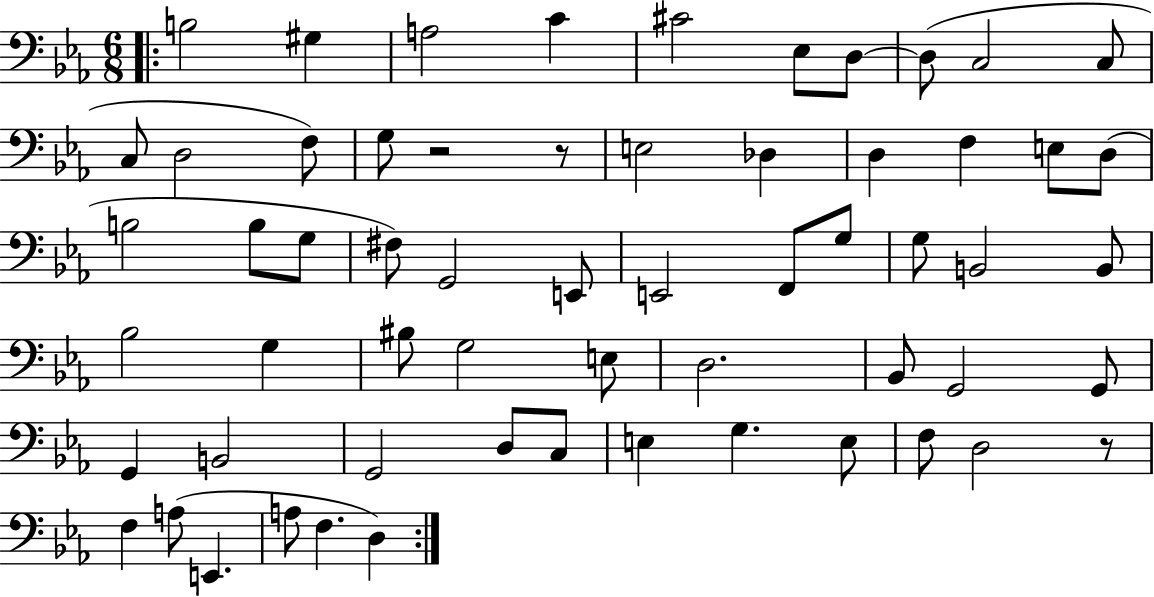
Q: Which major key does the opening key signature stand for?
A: Eb major